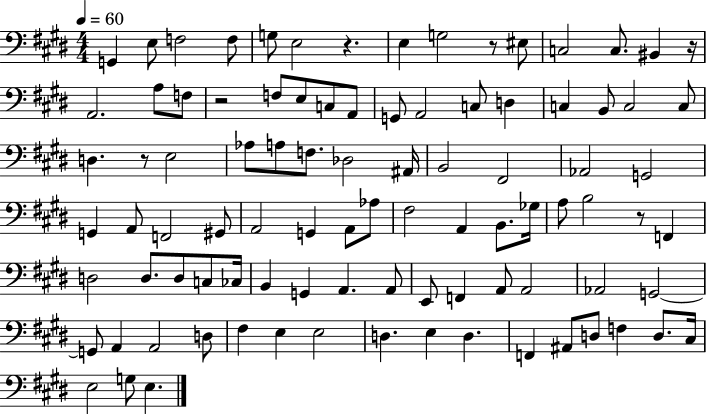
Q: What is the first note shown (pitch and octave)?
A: G2